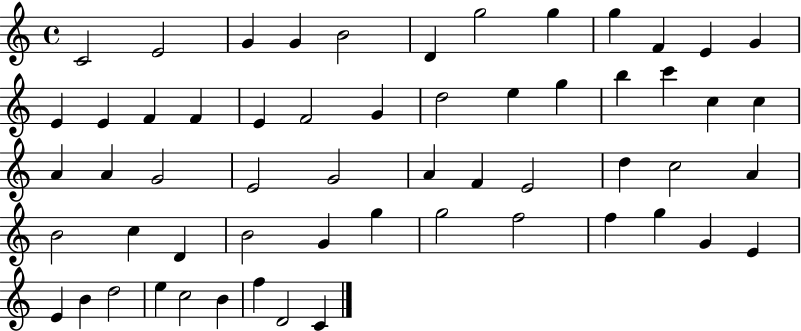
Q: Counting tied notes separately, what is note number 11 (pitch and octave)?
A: E4